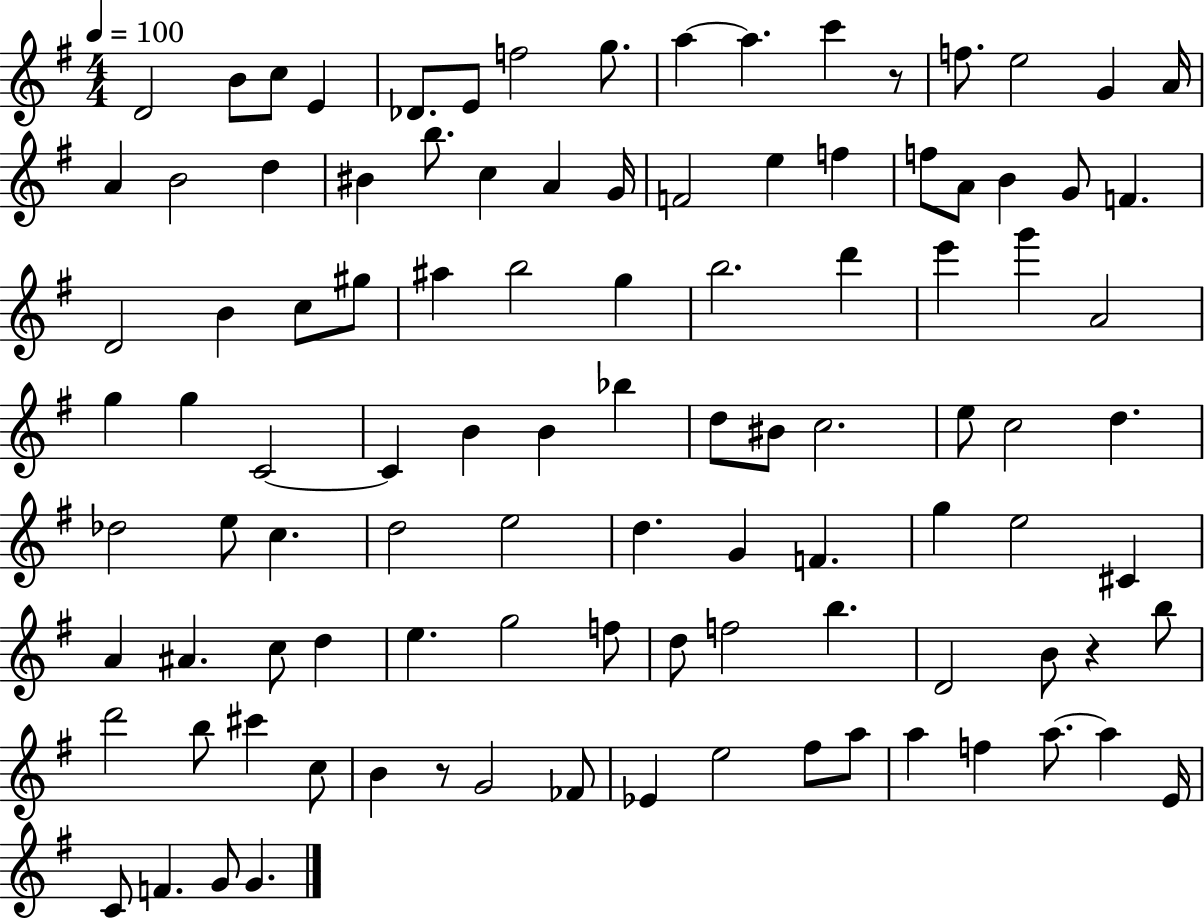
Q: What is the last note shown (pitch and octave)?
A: G4